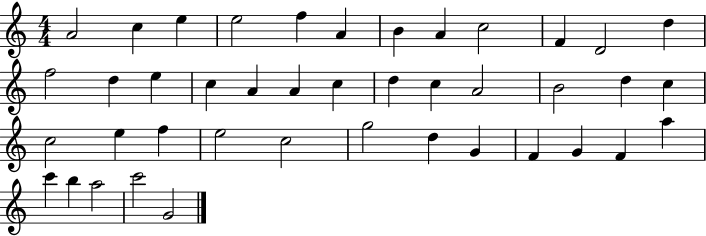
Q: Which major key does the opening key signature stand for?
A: C major